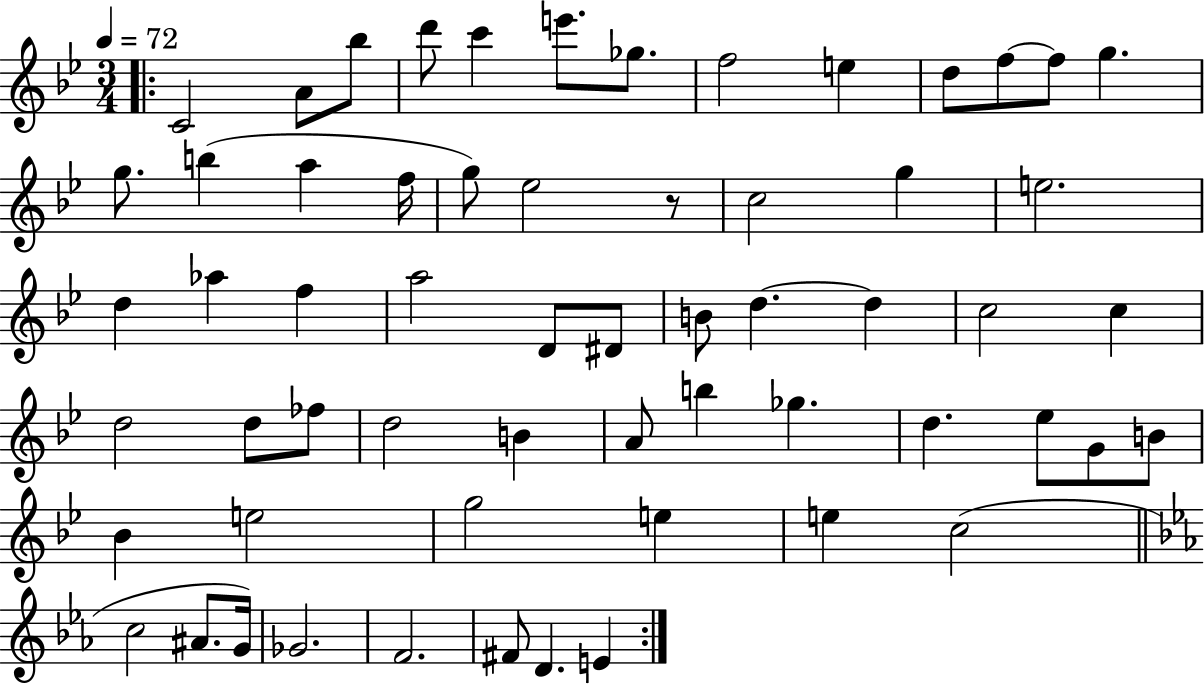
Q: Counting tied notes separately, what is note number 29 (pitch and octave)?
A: B4